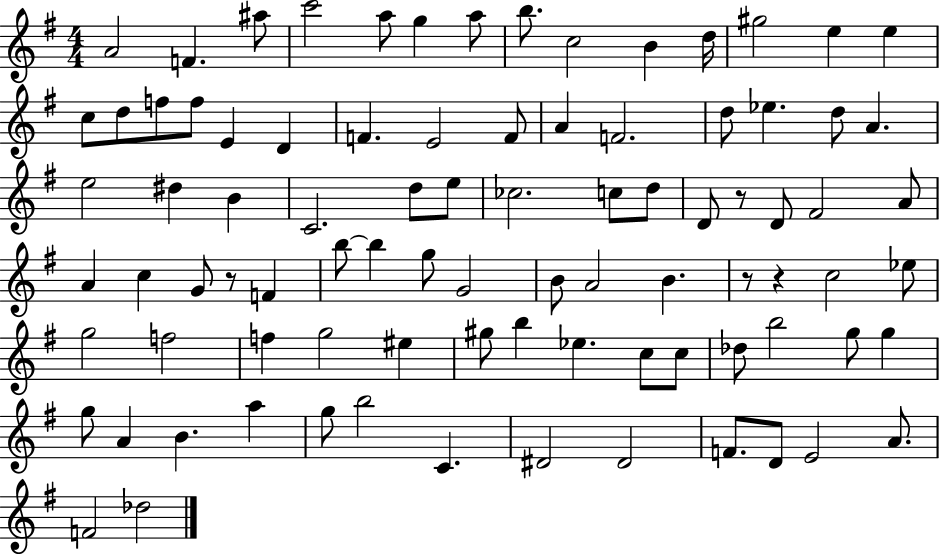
A4/h F4/q. A#5/e C6/h A5/e G5/q A5/e B5/e. C5/h B4/q D5/s G#5/h E5/q E5/q C5/e D5/e F5/e F5/e E4/q D4/q F4/q. E4/h F4/e A4/q F4/h. D5/e Eb5/q. D5/e A4/q. E5/h D#5/q B4/q C4/h. D5/e E5/e Cb5/h. C5/e D5/e D4/e R/e D4/e F#4/h A4/e A4/q C5/q G4/e R/e F4/q B5/e B5/q G5/e G4/h B4/e A4/h B4/q. R/e R/q C5/h Eb5/e G5/h F5/h F5/q G5/h E#5/q G#5/e B5/q Eb5/q. C5/e C5/e Db5/e B5/h G5/e G5/q G5/e A4/q B4/q. A5/q G5/e B5/h C4/q. D#4/h D#4/h F4/e. D4/e E4/h A4/e. F4/h Db5/h